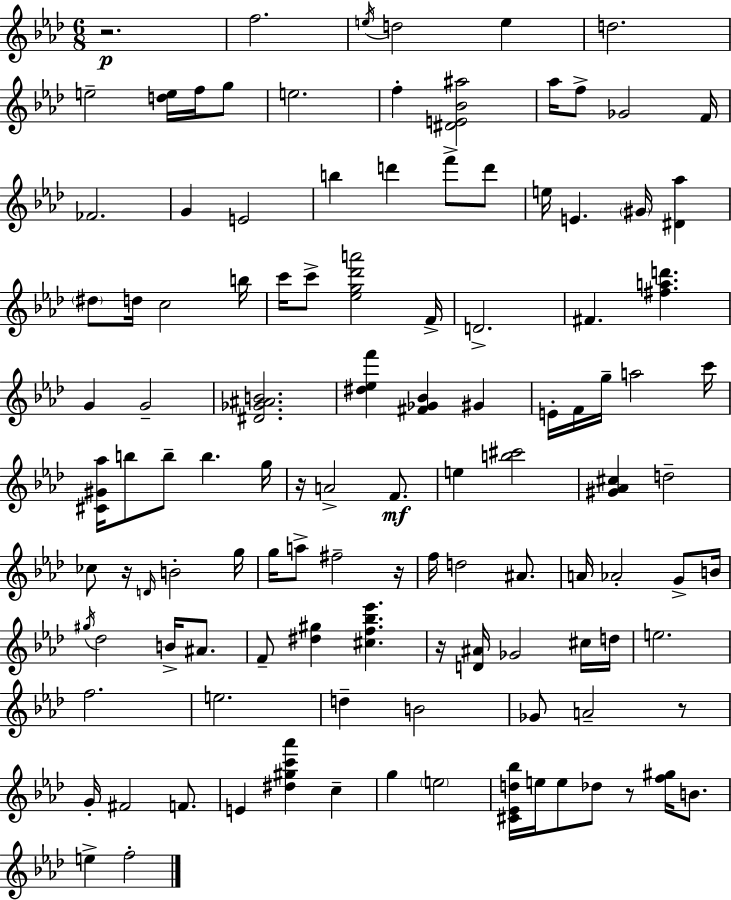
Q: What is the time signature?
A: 6/8